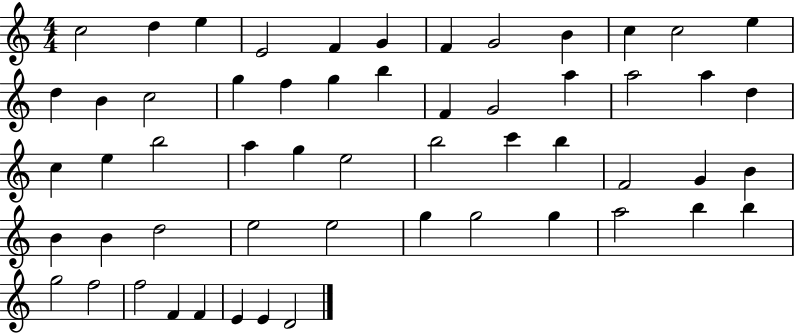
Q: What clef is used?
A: treble